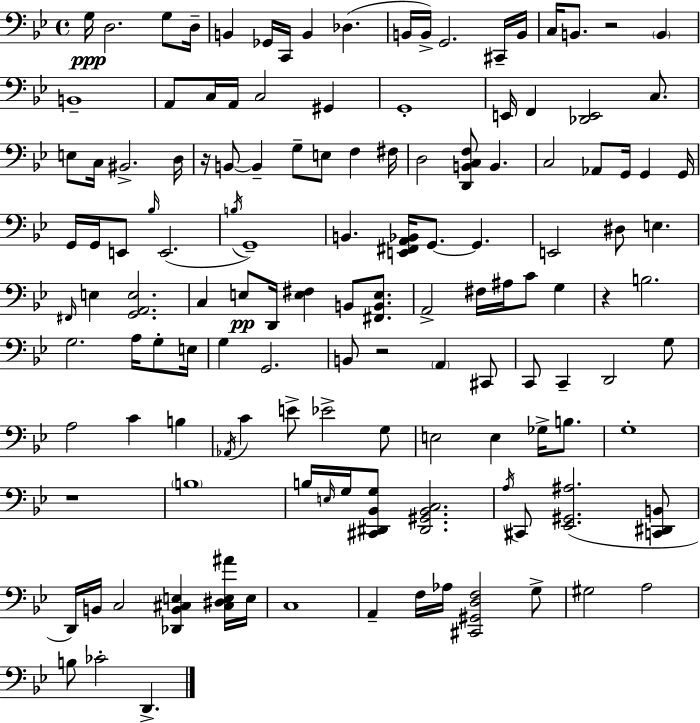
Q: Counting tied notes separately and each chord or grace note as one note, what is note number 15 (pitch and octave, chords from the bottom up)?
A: C3